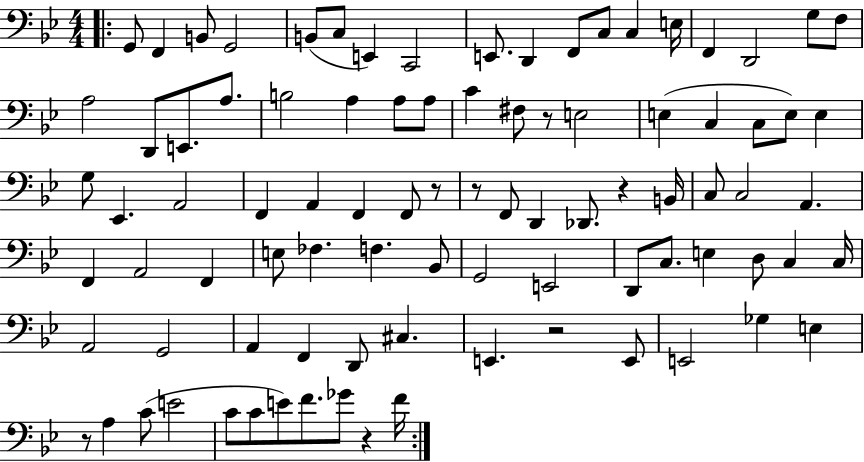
{
  \clef bass
  \numericTimeSignature
  \time 4/4
  \key bes \major
  \repeat volta 2 { \bar ".|:" g,8 f,4 b,8 g,2 | b,8( c8 e,4) c,2 | e,8. d,4 f,8 c8 c4 e16 | f,4 d,2 g8 f8 | \break a2 d,8 e,8. a8. | b2 a4 a8 a8 | c'4 fis8 r8 e2 | e4( c4 c8 e8) e4 | \break g8 ees,4. a,2 | f,4 a,4 f,4 f,8 r8 | r8 f,8 d,4 des,8. r4 b,16 | c8 c2 a,4. | \break f,4 a,2 f,4 | e8 fes4. f4. bes,8 | g,2 e,2 | d,8 c8. e4 d8 c4 c16 | \break a,2 g,2 | a,4 f,4 d,8 cis4. | e,4. r2 e,8 | e,2 ges4 e4 | \break r8 a4 c'8( e'2 | c'8 c'8 e'8) f'8. ges'8 r4 f'16 | }
}